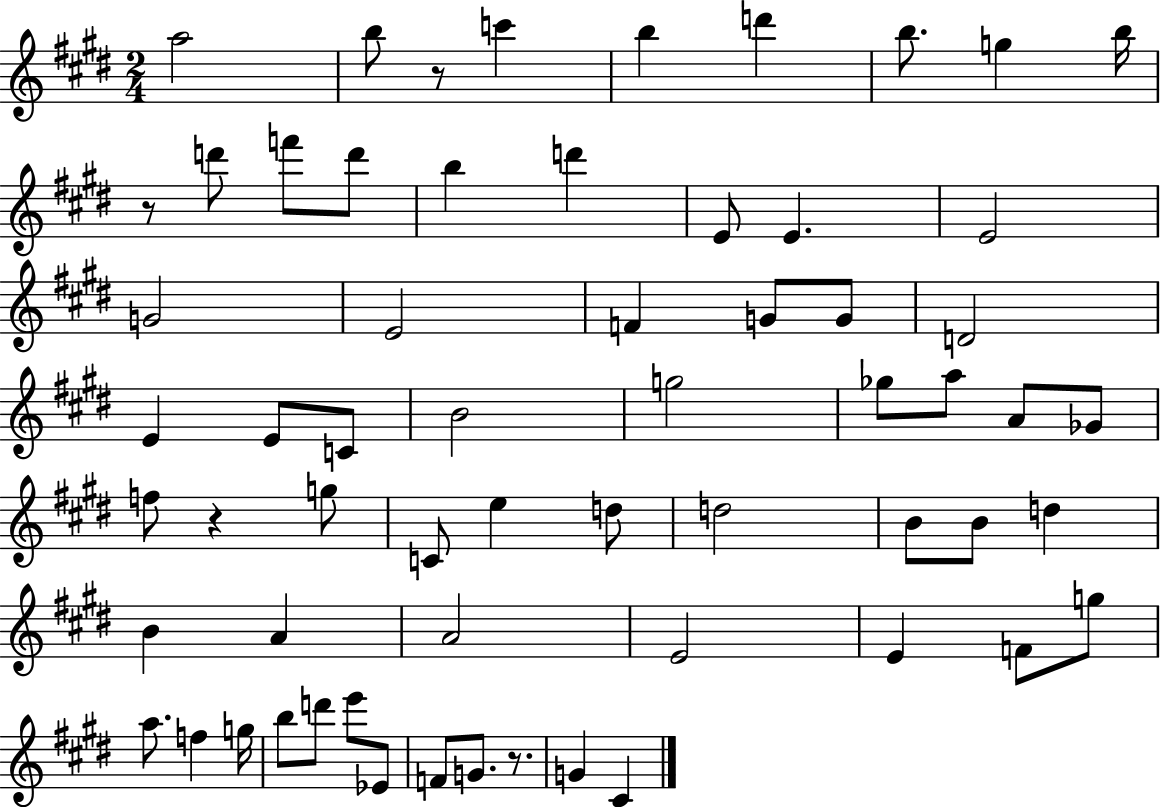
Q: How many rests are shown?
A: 4